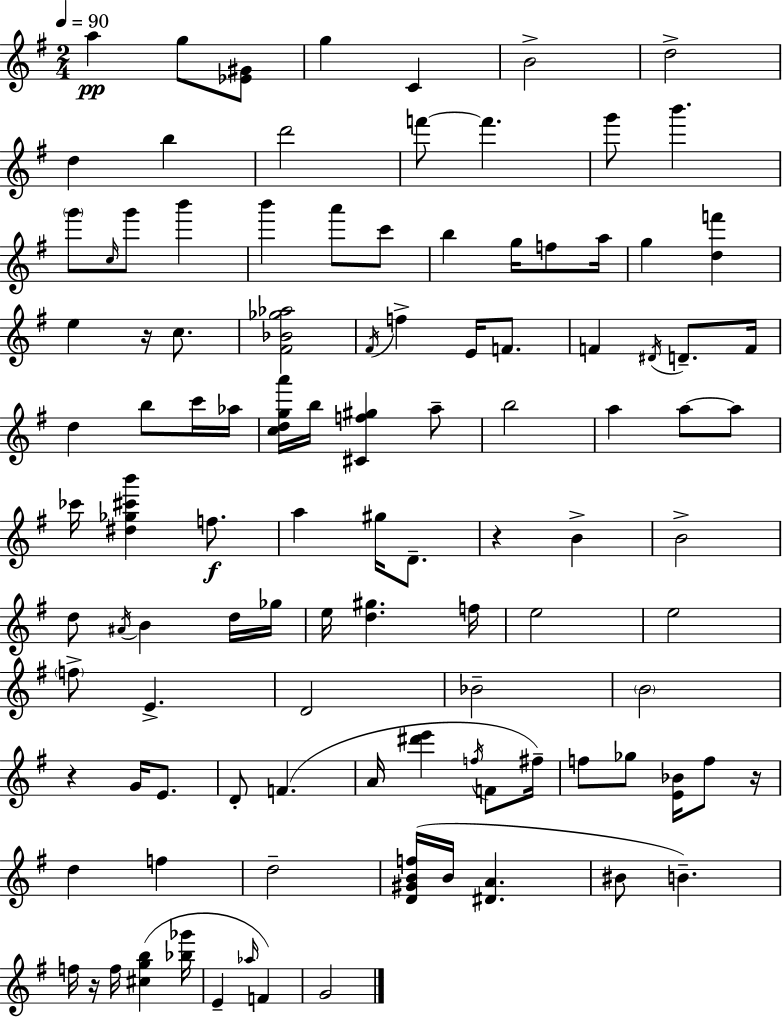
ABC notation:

X:1
T:
M:2/4
L:1/8
Q:1/4=90
K:G
!pp!a2 g [_E^G] | g2 C2 | !accent!B4 | !accent!d4 |
d2 b2 | d'4 | =f'- =f'3 | g' b'3 |
g' {c/2} g' b'2 | b'2 a' c' | b2 g/2 =f a/2 | g2 [d=f']2 |
e2 z/2 c3/2 | [F_B_g_a]4 | {/F/2} !accent!=f2 E/2 =F3/2 | =F2 {/^D/2} !tenuto!=D3/2 =F/2 |
d2 b c'/2 _a/2 | [cdga']/2 b/2 [^C=f^g]2 !tenuto!a | b4 | a2 a- a |
_c'/2 [^d_g^c'b']2 !f!=f3/2 | a2 ^g/2 !tenuto!D3/2 | z2 !accent!B2 | !accent!B4 |
d {/^A/2} B2 d/2 _g/2 | e/2 [d^g]3 =f/2 | e4 | e4 |
!accent!=f !accent!E3 | D4 | !tenuto!_B4 | B4 |
z2 G/2 E3/2 | .D (=F3 | A/2 [^d'e']2 {/=f/2} =F !tenuto!^f/2) | =f _g [E_B]/2 =f z/2 |
d2 =f2 | !tenuto!d4 | ([D^GB=f]/2 B/2 [^DA]3 | ^B !tenuto!=B3) |
=f/2 z/2 =f/2 ([^cgb]2 [_b_g']/2 | !tenuto!E2 {_a/2} =F2) | G4 |]